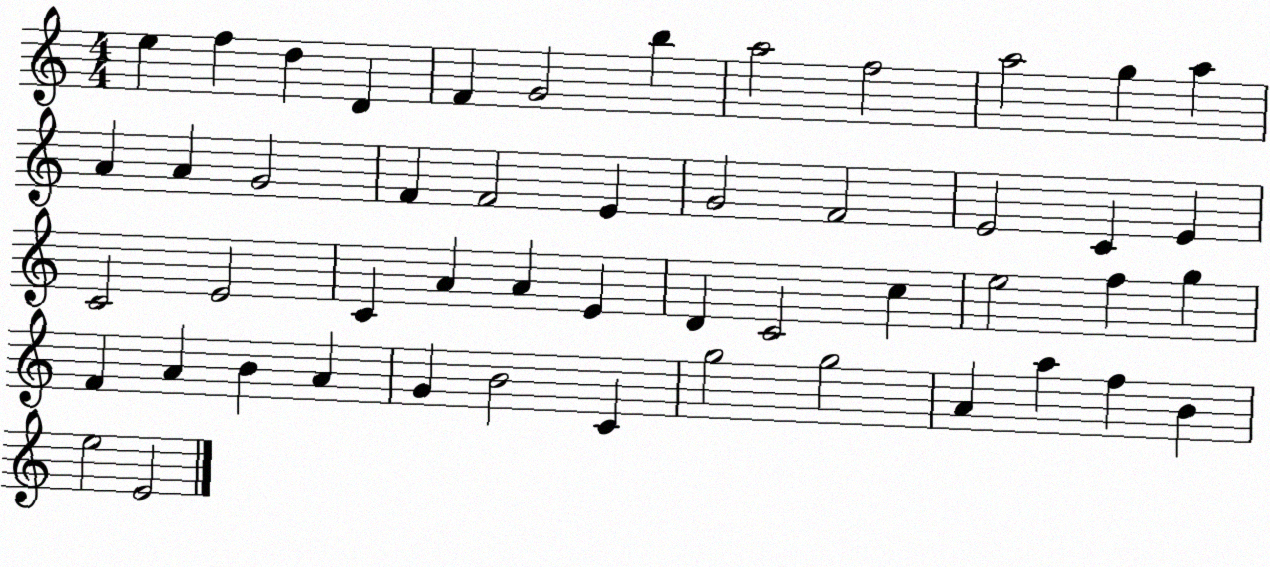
X:1
T:
M:4/4
L:1/8
K:C
e2 f2 d2 D2 | F2 G4 b2 | a4 f4 | a4 g2 a2 |
A2 A2 G4 | F2 F4 E2 | G4 F4 | E4 C2 E2 |
C4 E4 | C2 A2 A2 E2 | D2 C4 c2 | e4 f2 g2 |
F2 A2 B2 A2 | G2 B4 C2 | g4 g4 | A2 a2 f2 B2 |
e4 E4 |]